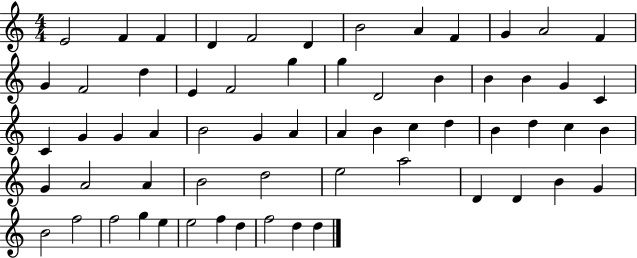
{
  \clef treble
  \numericTimeSignature
  \time 4/4
  \key c \major
  e'2 f'4 f'4 | d'4 f'2 d'4 | b'2 a'4 f'4 | g'4 a'2 f'4 | \break g'4 f'2 d''4 | e'4 f'2 g''4 | g''4 d'2 b'4 | b'4 b'4 g'4 c'4 | \break c'4 g'4 g'4 a'4 | b'2 g'4 a'4 | a'4 b'4 c''4 d''4 | b'4 d''4 c''4 b'4 | \break g'4 a'2 a'4 | b'2 d''2 | e''2 a''2 | d'4 d'4 b'4 g'4 | \break b'2 f''2 | f''2 g''4 e''4 | e''2 f''4 d''4 | f''2 d''4 d''4 | \break \bar "|."
}